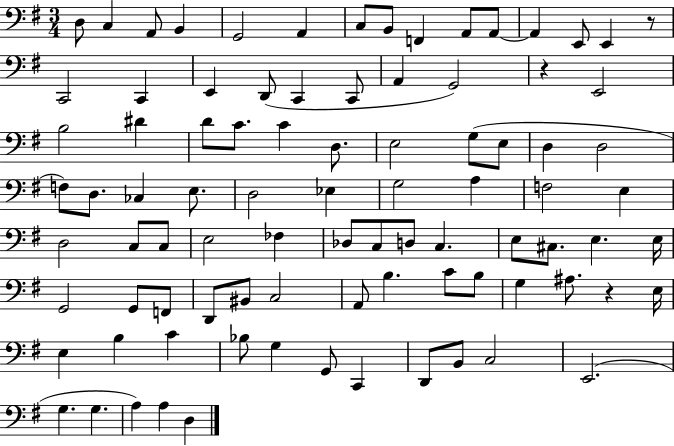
{
  \clef bass
  \numericTimeSignature
  \time 3/4
  \key g \major
  d8 c4 a,8 b,4 | g,2 a,4 | c8 b,8 f,4 a,8 a,8~ | a,4 e,8 e,4 r8 | \break c,2 c,4 | e,4 d,8( c,4 c,8 | a,4 g,2) | r4 e,2 | \break b2 dis'4 | d'8 c'8. c'4 d8. | e2 g8( e8 | d4 d2 | \break f8) d8. ces4 e8. | d2 ees4 | g2 a4 | f2 e4 | \break d2 c8 c8 | e2 fes4 | des8 c8 d8 c4. | e8 cis8. e4. e16 | \break g,2 g,8 f,8 | d,8 bis,8 c2 | a,8 b4. c'8 b8 | g4 ais8. r4 e16 | \break e4 b4 c'4 | bes8 g4 g,8 c,4 | d,8 b,8 c2 | e,2.( | \break g4. g4. | a4) a4 d4 | \bar "|."
}